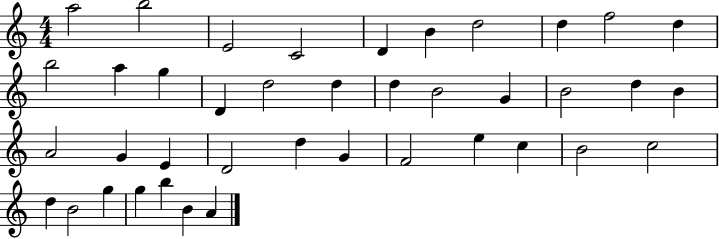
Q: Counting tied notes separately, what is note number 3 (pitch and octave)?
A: E4